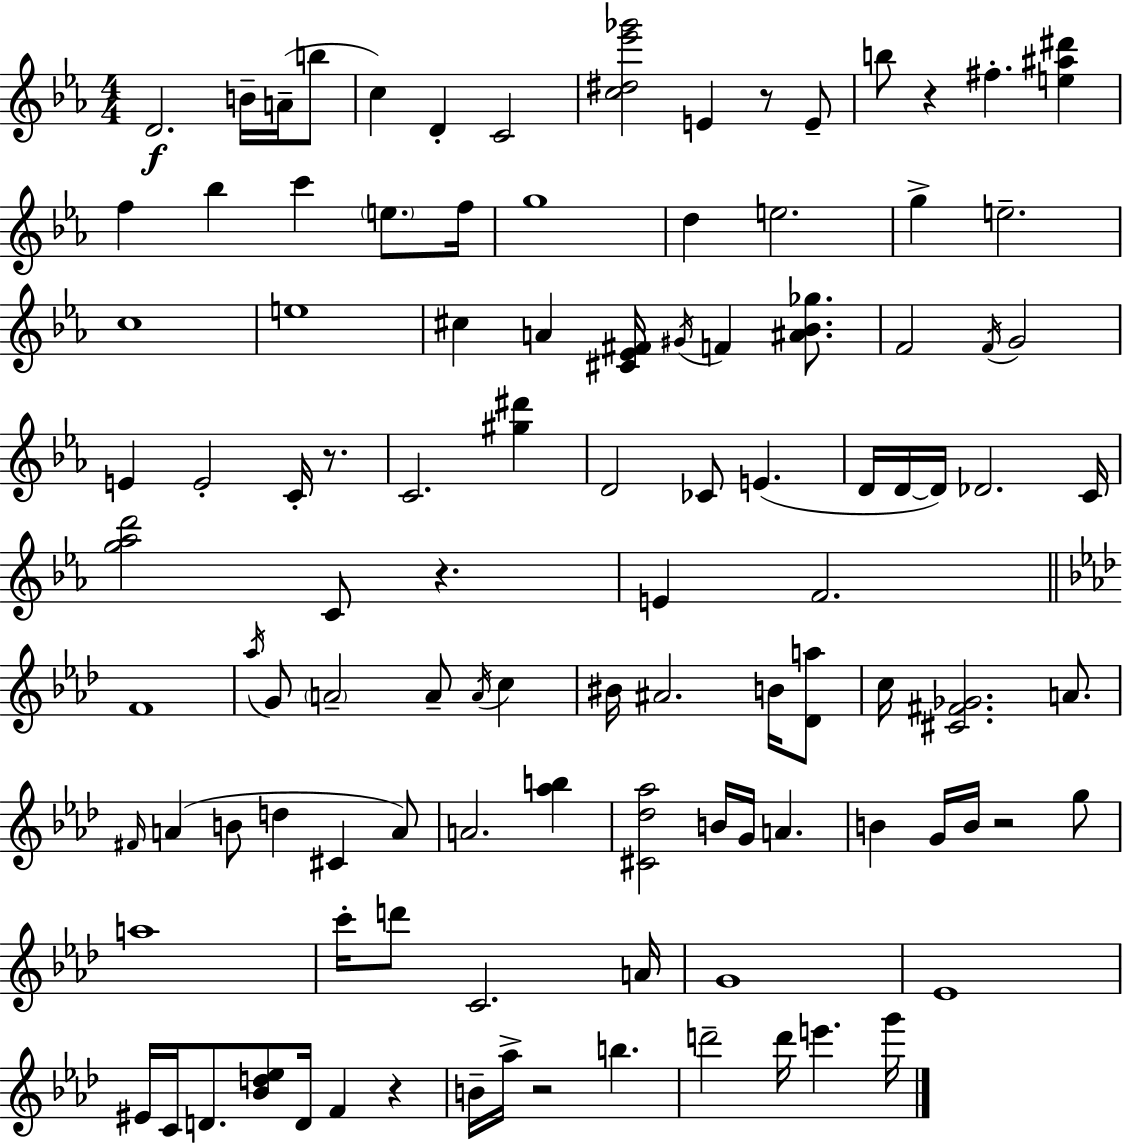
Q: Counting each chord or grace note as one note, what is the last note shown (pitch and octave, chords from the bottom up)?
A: G6